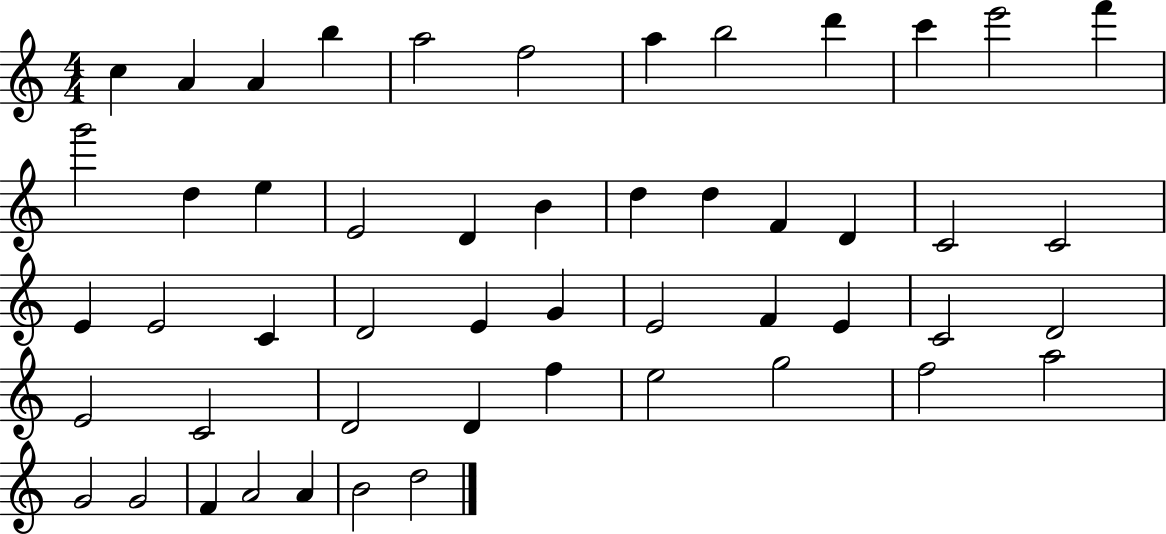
X:1
T:
M:4/4
L:1/8
K:C
c2 A2 A2 b2 | a4 f4 | a2 b4 d'2 | c'2 e'4 f'2 |
g'4 d2 e2 | E4 D2 B2 | d2 d2 F2 D2 | C4 C4 |
E2 E4 C2 | D4 E2 G2 | E4 F2 E2 | C4 D4 |
E4 C4 | D4 D2 f2 | e4 g4 | f4 a4 |
G4 G4 | F2 A4 A2 | B4 d4 |]